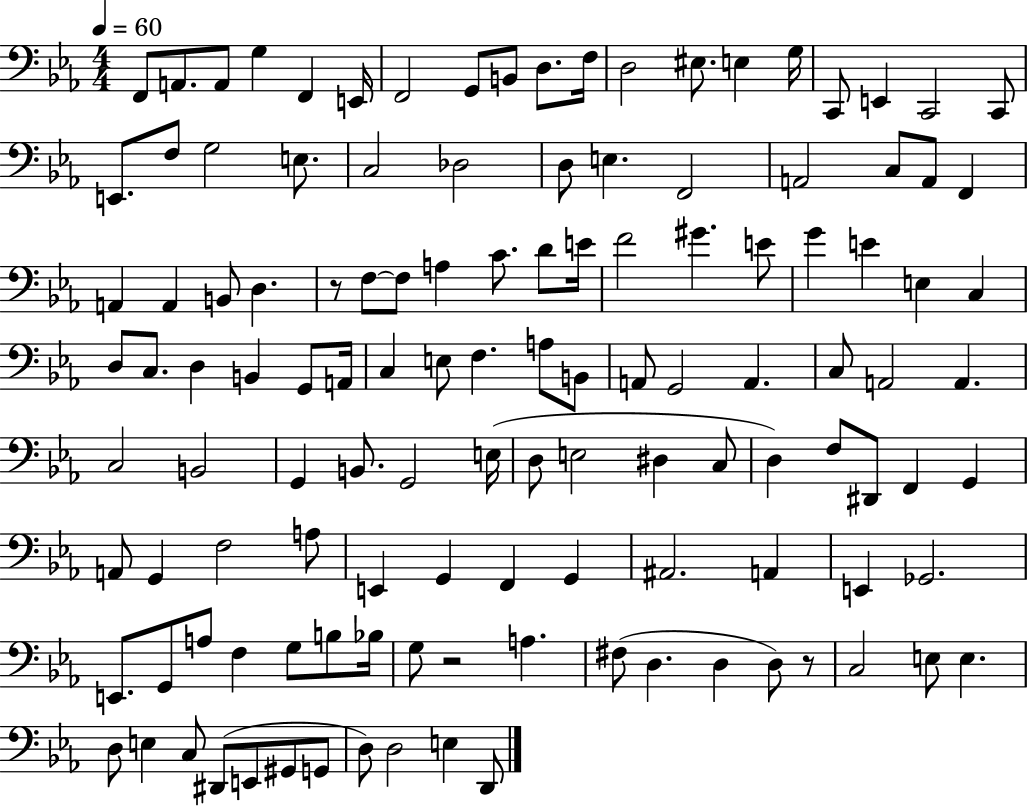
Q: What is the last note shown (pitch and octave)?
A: D2